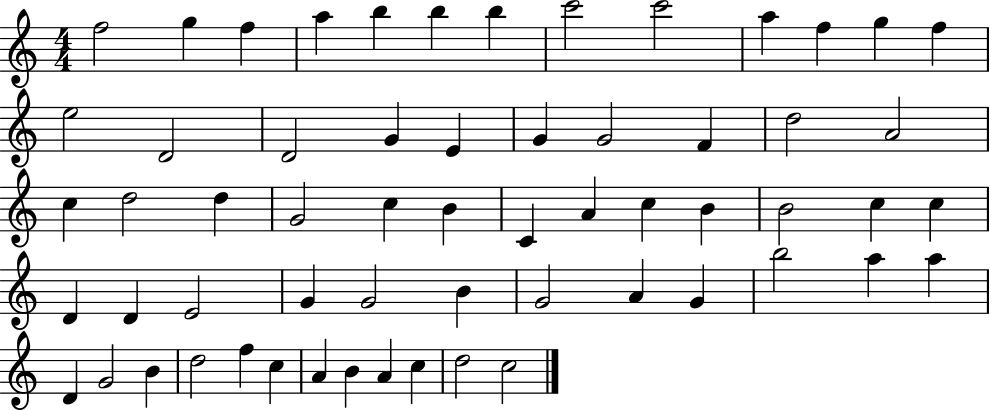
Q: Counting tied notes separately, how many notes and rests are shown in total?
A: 60